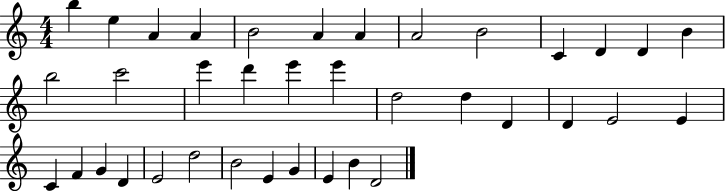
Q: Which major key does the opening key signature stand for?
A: C major